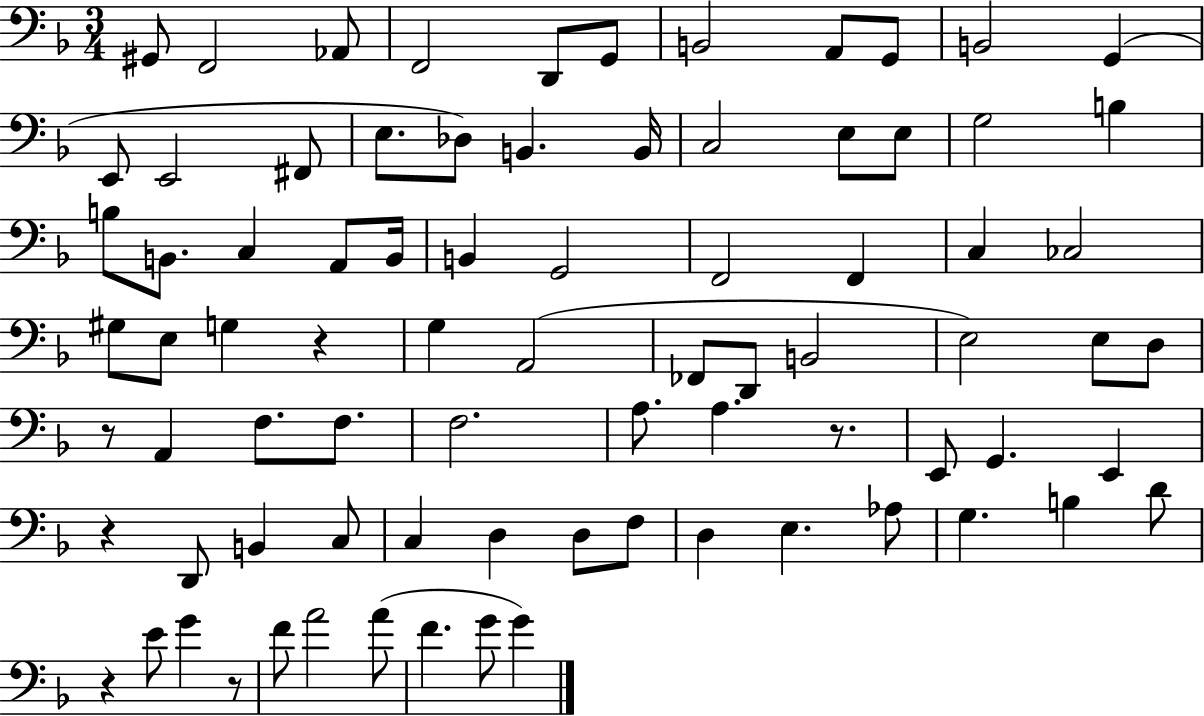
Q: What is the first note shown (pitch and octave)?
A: G#2